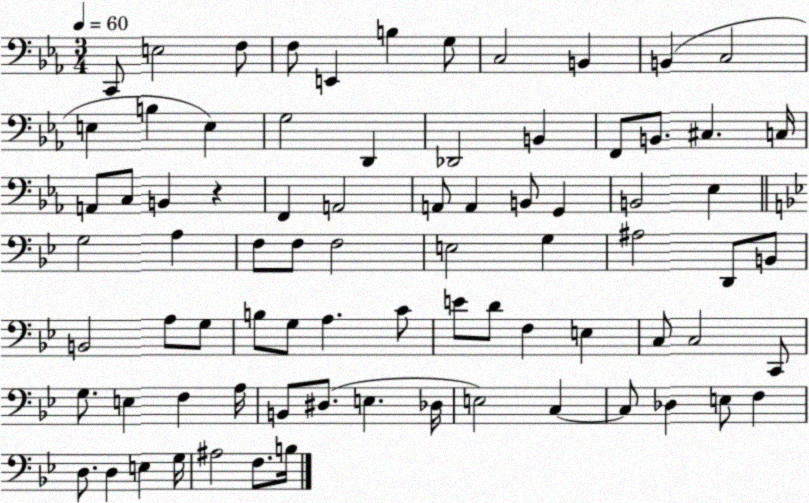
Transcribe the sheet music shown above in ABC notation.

X:1
T:
M:3/4
L:1/8
Q:1/4=60
K:Eb clef=bass
C,, =E,4 F, | F, =E,,2 =B,2 G, | C,4 =B,,2 | (=B,,2 C,4 |
=E,2 =B,2 =E,2) | G,4 D,,2 | _D,,4 =B,,2 | F,, =B,,3/2 ^C,3 =C,/2 |
=A,, C, =B,,2 z2 | F,,2 =A,,4 | =A,, =A,,2 =B,, G,,2 | =B,,4 E,2 ||
K:Bb clef=bass
G,4 A,2 | F, F, F,4 | =E,4 G,2 | ^A,4 D,, =B,, |
=B,,4 A, G, | =B, G, A,3 C | =E D F,2 =E,2 | C, C,4 C,, |
G,3/2 =E,2 F,2 A,/2 | =B,, (^D,3/2 =E,3 _D,/2 | =E,4) C,2- | C, _D,2 =E, F,2 |
D,3/2 D,2 =E,2 G,/2 | ^A,4 F,3/2 =B,/2 |]